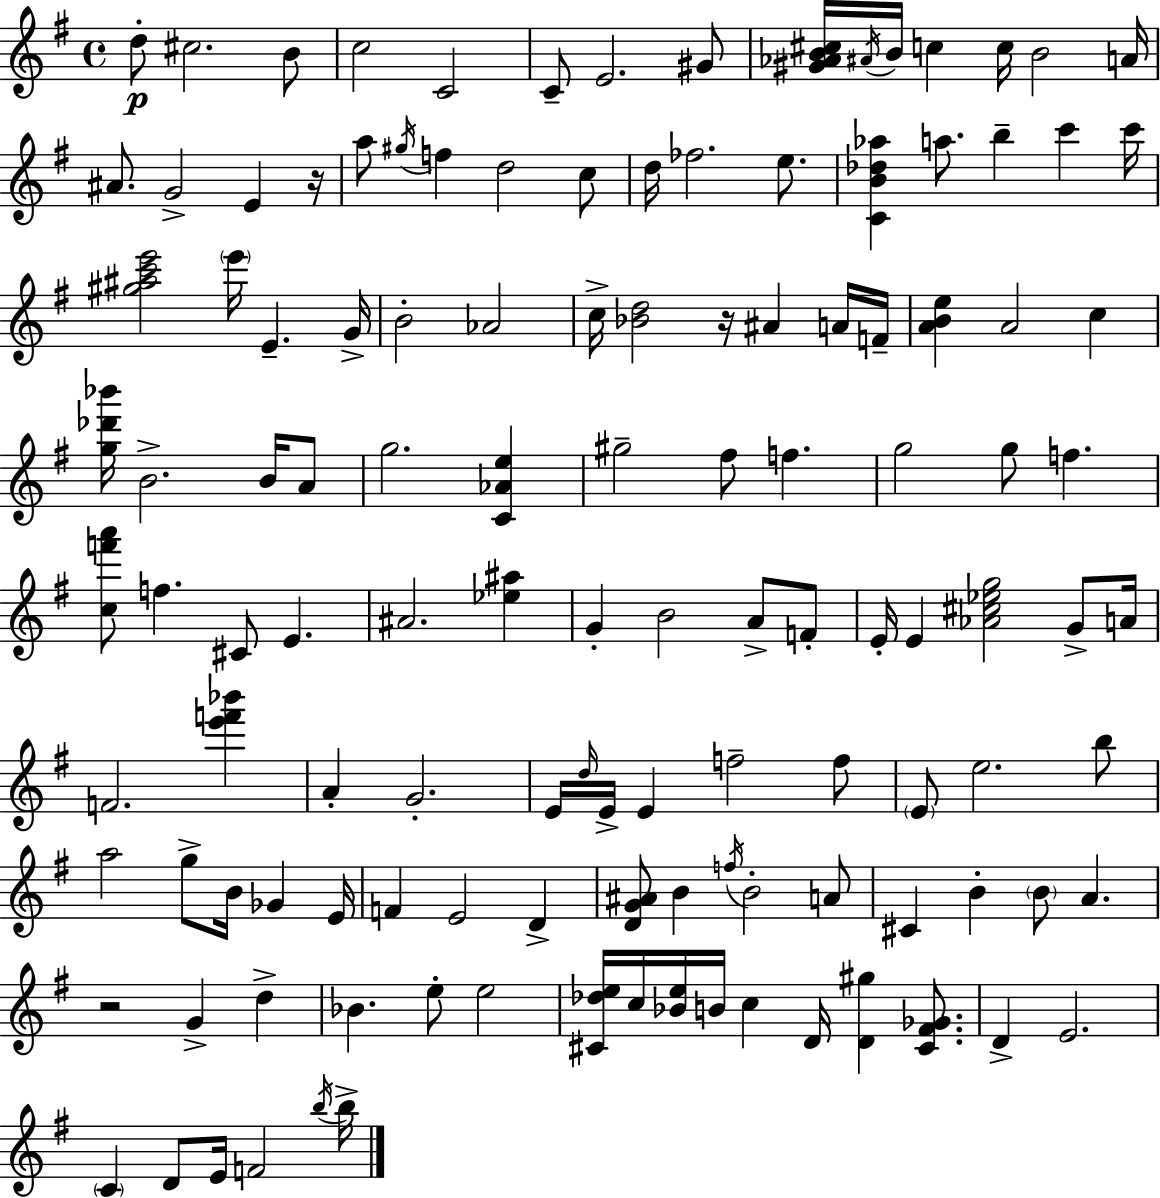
{
  \clef treble
  \time 4/4
  \defaultTimeSignature
  \key g \major
  d''8-.\p cis''2. b'8 | c''2 c'2 | c'8-- e'2. gis'8 | <gis' aes' b' cis''>16 \acciaccatura { ais'16 } b'16 c''4 c''16 b'2 a'16 | \break ais'8. g'2-> e'4 r16 | a''8 \acciaccatura { gis''16 } f''4 d''2 c''8 | d''16 fes''2. e''8. | <c' b' des'' aes''>4 a''8. b''4-- c'''4 c'''16 | \break <gis'' ais'' c''' e'''>2 \parenthesize e'''16 e'4.-- g'16-> | b'2-. aes'2 | c''16-> <bes' d''>2 r16 ais'4 a'16 f'16-- | <a' b' e''>4 a'2 c''4 | \break <g'' des''' bes'''>16 b'2.-> b'16 a'8 | g''2. <c' aes' e''>4 | gis''2-- fis''8 f''4. | g''2 g''8 f''4. | \break <c'' f''' a'''>8 f''4. cis'8 e'4. | ais'2. <ees'' ais''>4 | g'4-. b'2 a'8-> f'8-. | e'16-. e'4 <aes' cis'' ees'' g''>2 g'8-> a'16 | \break f'2. <e''' f''' bes'''>4 | a'4-. g'2.-. | e'16 \grace { d''16 } e'16-> e'4 f''2-- f''8 | \parenthesize e'8 e''2. b''8 | \break a''2 g''8-> b'16 ges'4 e'16 | f'4 e'2 d'4-> | <d' g' ais'>8 b'4 \acciaccatura { f''16 } b'2-. a'8 | cis'4 b'4-. \parenthesize b'8 a'4. | \break r2 g'4-> d''4-> | bes'4. e''8-. e''2 | <cis' des'' e''>16 c''16 <bes' e''>16 b'16 c''4 d'16 <d' gis''>4 <cis' fis' ges'>8. | d'4-> e'2. | \break \parenthesize c'4 d'8 e'16 f'2 \acciaccatura { b''16 } b''16-> | \bar "|."
}